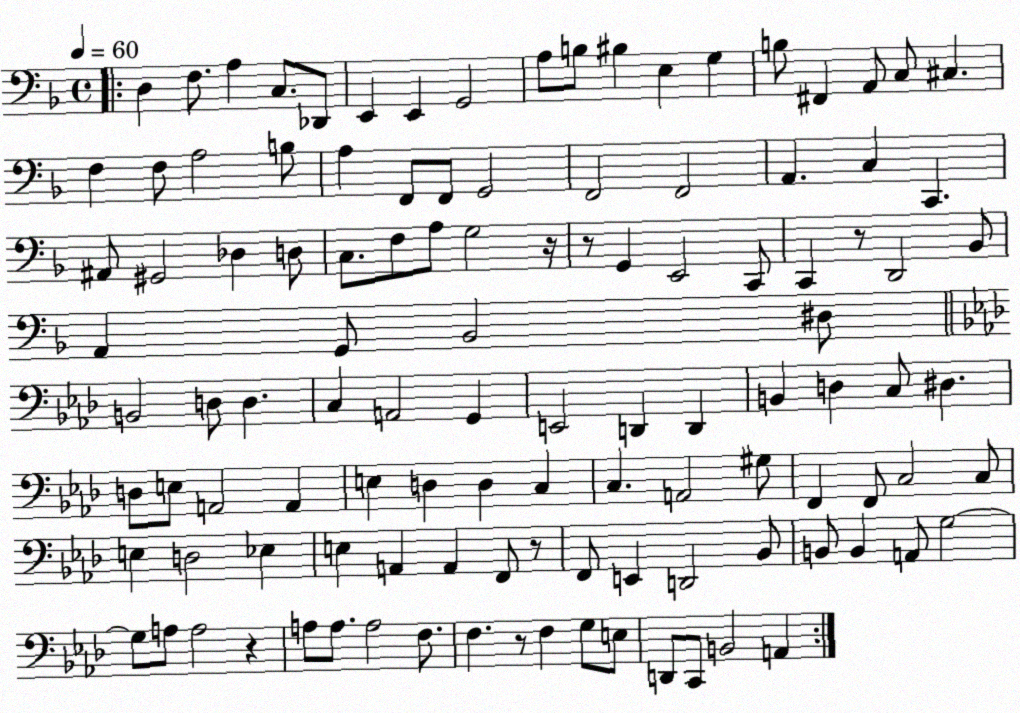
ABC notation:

X:1
T:
M:C
L:1/8
Q:1/4=60
K:F clef=bass
|: D,2 F,3/2 A,2 C,3/2 _D,, | E,,2 E,,2 G,,4 | A, =B, ^B,2 E,2 G,2 | =B, ^F,,2 A,, C, ^C,3 |
F,2 F, A,4 =B, | A,2 F,, F,, G,,4 | F,,4 F,,4 | A,,3 C,2 C,,3 |
^A,, ^G,,4 _D,2 =D, | C,3/2 F, A, G,4 z/2 | z G,,2 E,,4 C,, | C,,2 z D,,4 B,, |
A,,2 G,, B,,4 ^D, ||
K:Ab clef=bass
=B,,4 =D, =D,3 | C,2 =A,,4 G,,2 | =E,,4 =D,,2 =D,,2 | =B,,2 =D,2 C, ^D,3 |
=D, =E, =A,,4 =A,,2 | =E,2 =D,2 =D,2 C,2 | C,3 =A,,4 ^G, | F,,2 F,, C,4 C, |
=E,2 =D,4 _E,2 | =E,2 =A,,2 =A,,2 F,, z | F,, =E,,2 =D,,4 B,, | =B,, =B,,2 =A,, G,4- |
G, =A, =A,4 z2 | =A, =A,3/2 =A,4 F,3/2 | F,3 z F,2 G, =E, | =D,, C,, =B,,4 =A,,2 :|